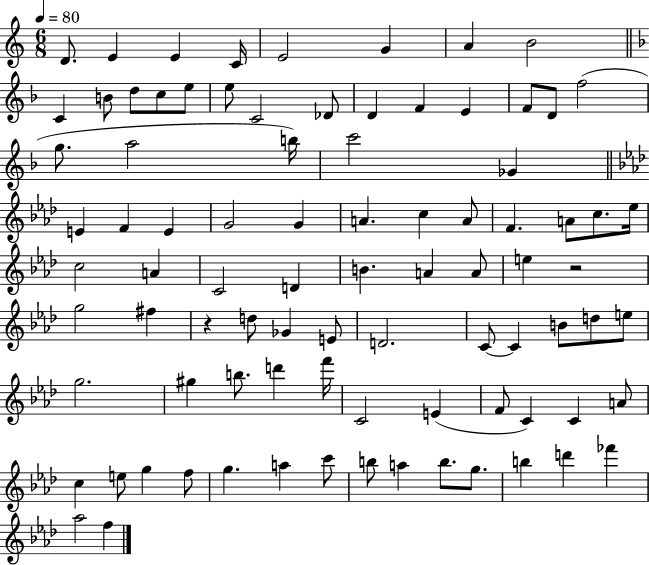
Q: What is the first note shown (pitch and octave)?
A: D4